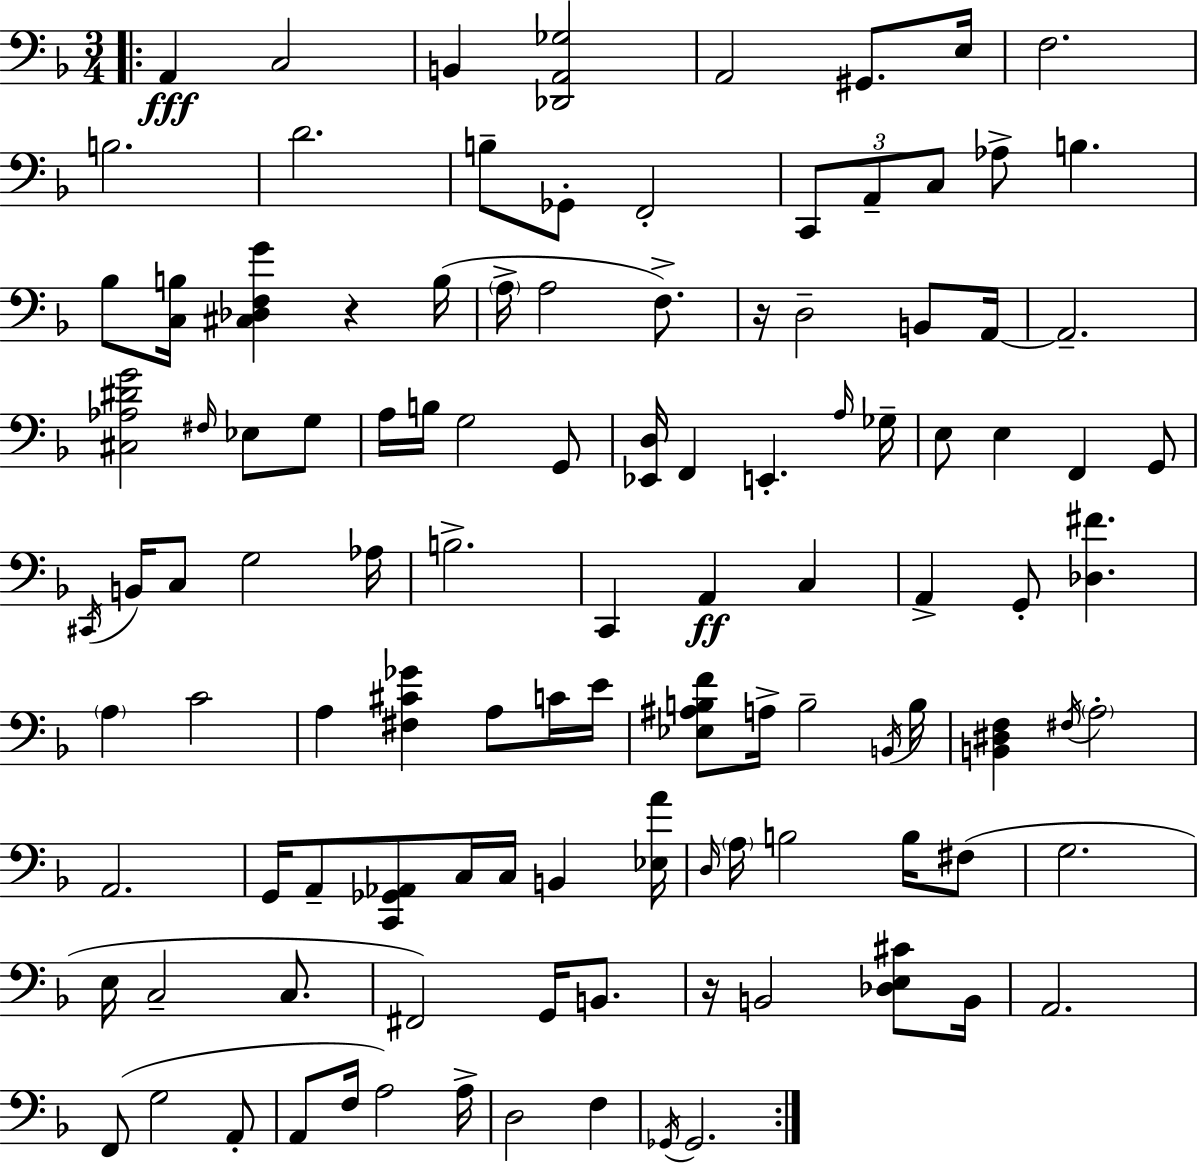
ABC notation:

X:1
T:
M:3/4
L:1/8
K:F clef=bass
|: !fff!A,,2 C,4 | =B,,2 [_D,,A,,_G,]4 | A,,4 ^G,,3/2 E,/2 | F,6 |
=B,6 | D6 | !tenuto!=B, ._G,, .F,,4 | (3C,, !tenuto!A,, C, !accent!_A, =B,3 |
B, [C,=B,]/2 [^C,_D,F,G]2 z2 (=B,/2 | !accent!A,/2 A,4 !accent!F,3/2) | z/2 !tenuto!D,4 =B,, A,,/2- | !tenuto!A,,6 |
[^C,_A,^DG]4 {^F,/2} _E, G, | A,/2 =B,/2 G,4 G,, | [_E,,D,]/2 F,,2 .=E,,3 {A,/2} !tenuto!_G,/2 | E, E,2 F,,2 G,, |
{/^C,,/2} =B,,/2 =C, G,4 _A,/2 | !accent!=B,6 | C,,2 !ff!A,,2 C,2 | !accent!A,,2 .G,, [_D,^F]3 |
A,2 C4 | A,2 [^F,^C_G]2 A, =C/2 E/2 | [_E,^A,=B,F] !accent!=A,/2 !tenuto!=B,4 {/=B,,/2} =B,/2 | [=B,,^D,F,]2 {/^F,/2} .A,4 |
A,,6 | G,,/2 !tenuto!A,, [C,,_G,,_A,,] C,/2 C,/2 =B,,2 [_E,=A]/2 | {D,/2} A,/2 =B,4 =B,/2 (^F, | G,6 |
E,/2 !tenuto!C,4 C,3/2 | ^F,,4) G,,/2 =B,,3/2 | z/2 =B,,4 [_D,E,^C] =B,,/2 | A,,6 |
(F,, G,4 .A,, | A,, F,/2 A,4) !accent!A,/2 | D,4 F,2 | {/_G,,/2} _G,,6 :|